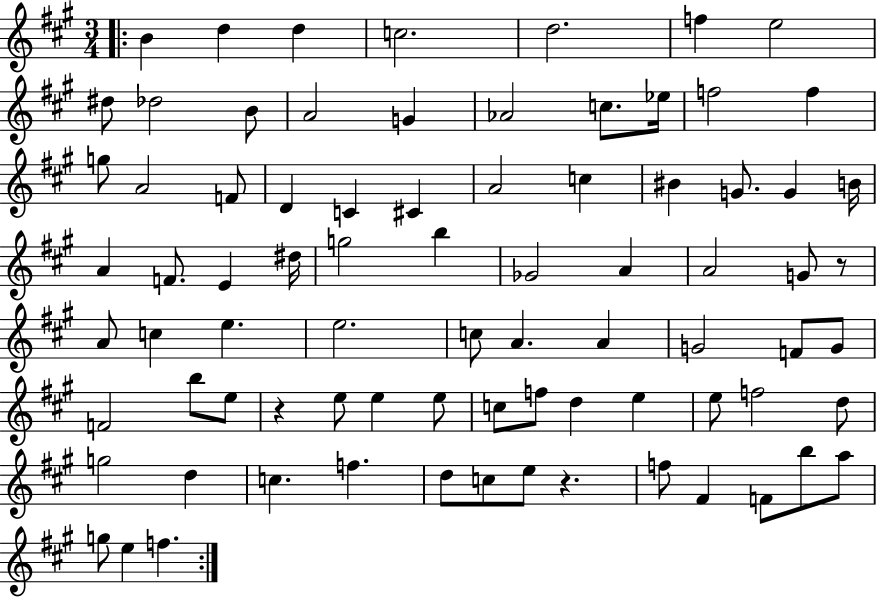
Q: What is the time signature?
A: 3/4